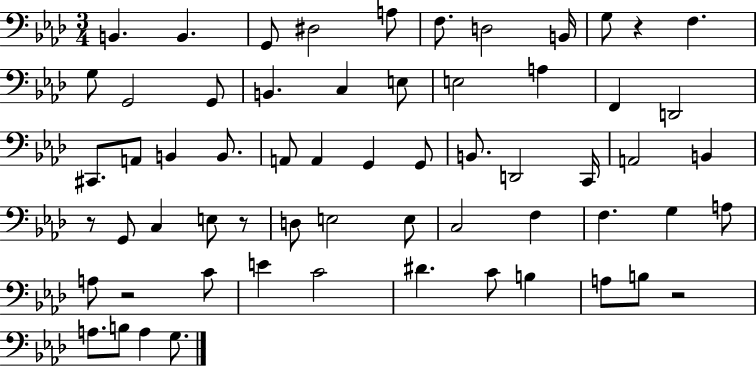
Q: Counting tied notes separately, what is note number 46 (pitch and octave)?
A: C4